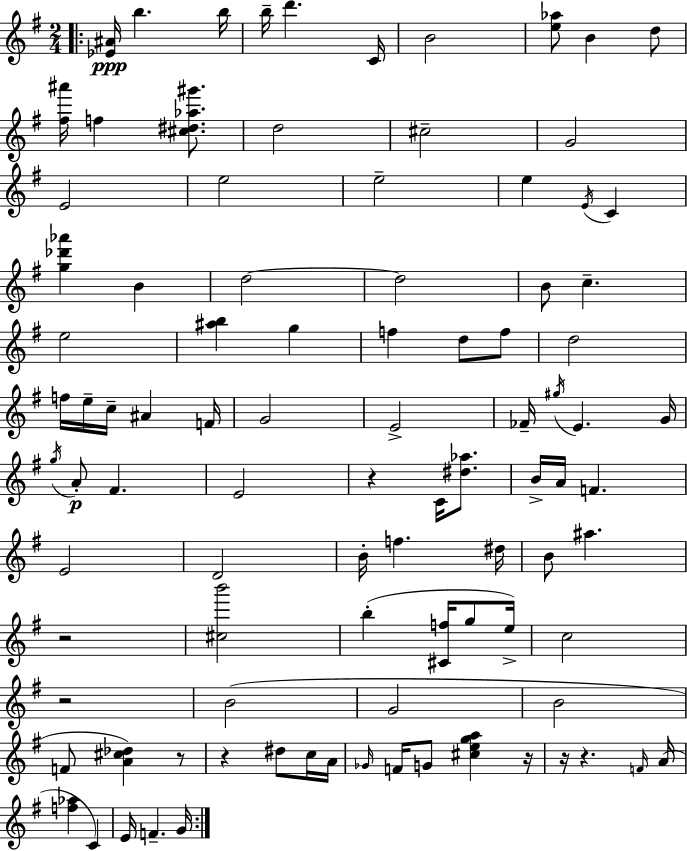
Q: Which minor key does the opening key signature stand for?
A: E minor